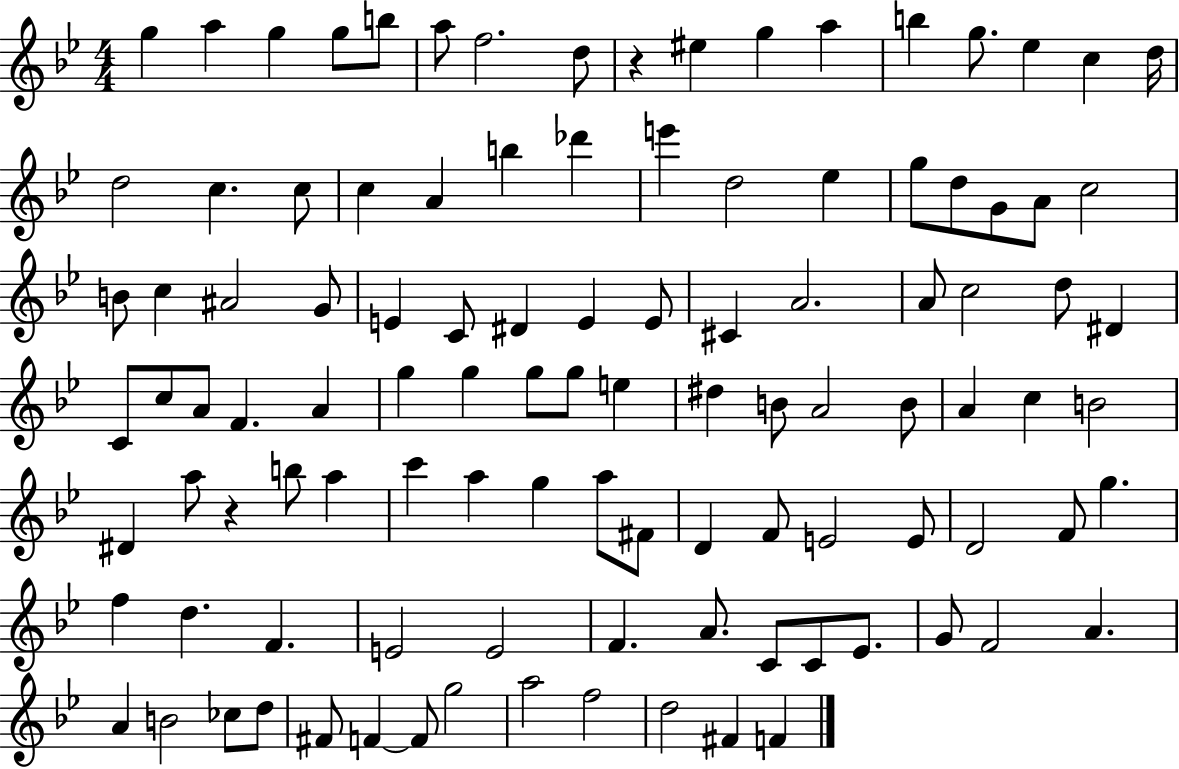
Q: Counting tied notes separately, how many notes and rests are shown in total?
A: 107